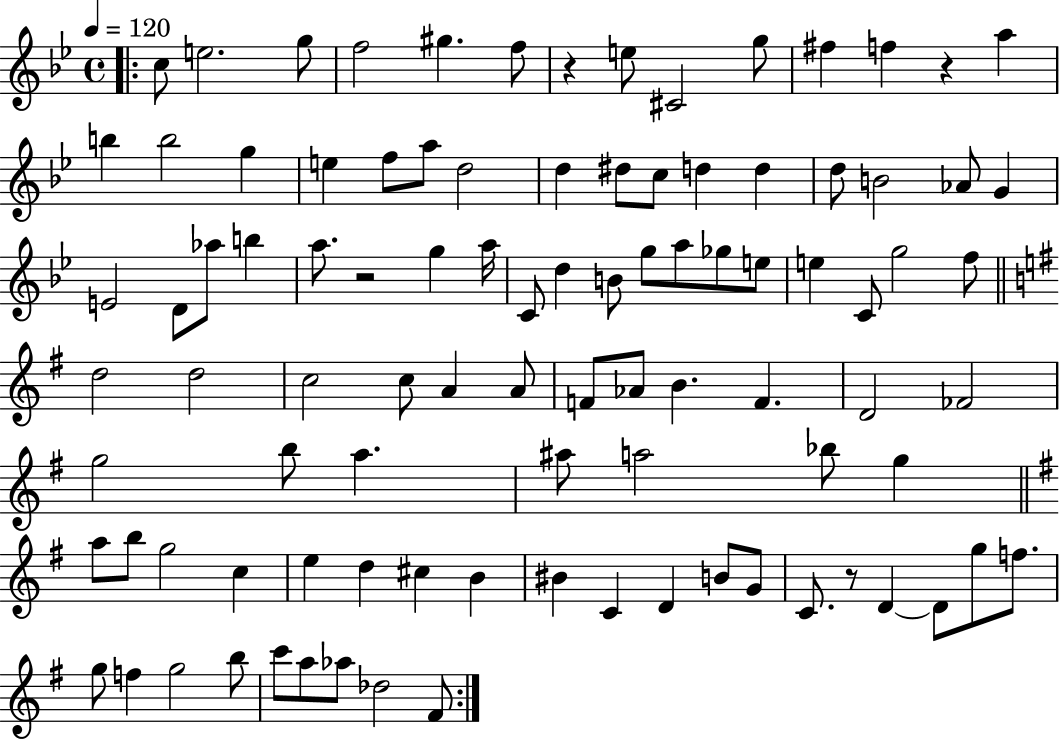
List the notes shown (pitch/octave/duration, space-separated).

C5/e E5/h. G5/e F5/h G#5/q. F5/e R/q E5/e C#4/h G5/e F#5/q F5/q R/q A5/q B5/q B5/h G5/q E5/q F5/e A5/e D5/h D5/q D#5/e C5/e D5/q D5/q D5/e B4/h Ab4/e G4/q E4/h D4/e Ab5/e B5/q A5/e. R/h G5/q A5/s C4/e D5/q B4/e G5/e A5/e Gb5/e E5/e E5/q C4/e G5/h F5/e D5/h D5/h C5/h C5/e A4/q A4/e F4/e Ab4/e B4/q. F4/q. D4/h Fb4/h G5/h B5/e A5/q. A#5/e A5/h Bb5/e G5/q A5/e B5/e G5/h C5/q E5/q D5/q C#5/q B4/q B#4/q C4/q D4/q B4/e G4/e C4/e. R/e D4/q D4/e G5/e F5/e. G5/e F5/q G5/h B5/e C6/e A5/e Ab5/e Db5/h F#4/e